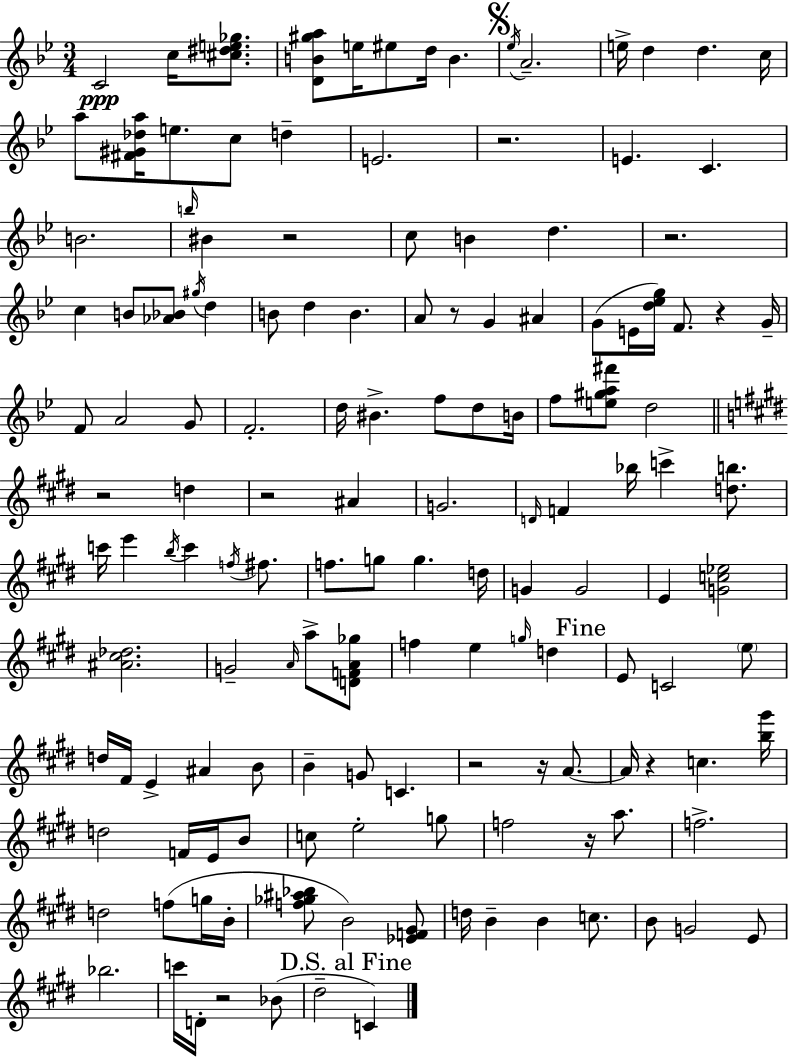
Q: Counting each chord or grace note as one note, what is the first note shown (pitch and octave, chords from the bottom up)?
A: C4